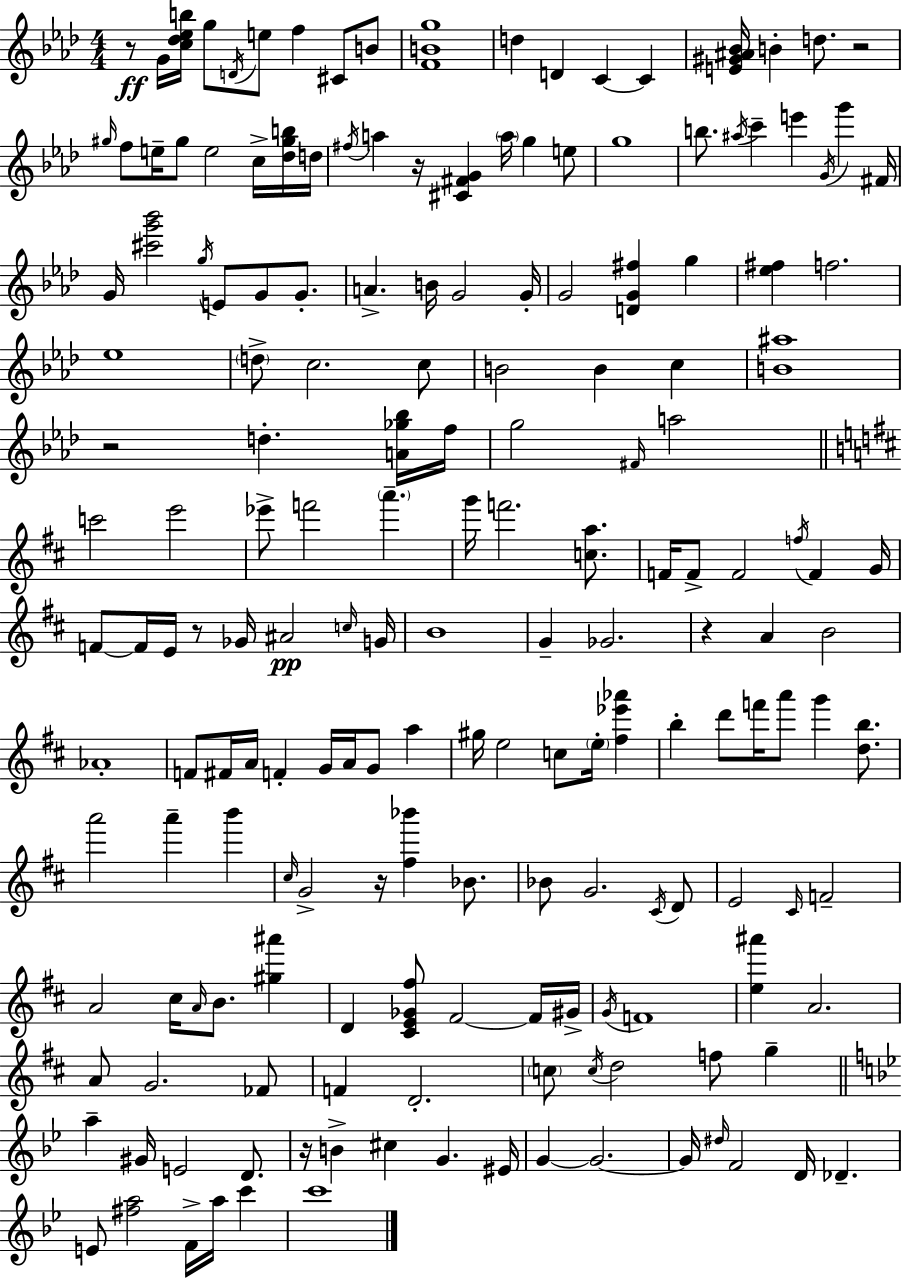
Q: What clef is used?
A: treble